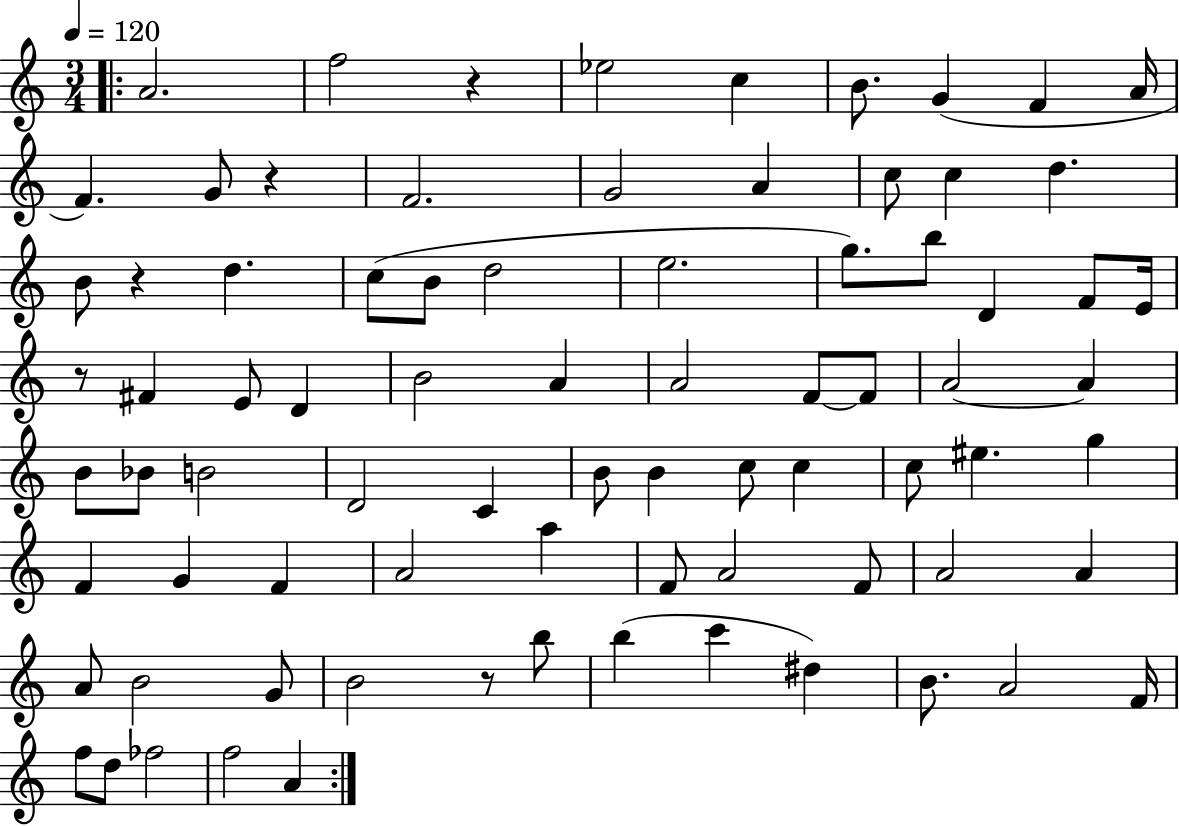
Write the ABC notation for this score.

X:1
T:
M:3/4
L:1/8
Q:1/4=120
K:C
|: A6 | f4 z2 | _e4 c2 | B3/2 (G2 F2 A/2 |
F3) G z2 | F6 | G4 A2 | c c2 d3 |
B z2 d3 | (c B d4 | e6 | g3/2) b D2 F E/2 |
z ^F2 E D2 | B4 A2 | A4 F- F | A4- A2 |
B _B =B4 | D4 C2 | B B2 c c2 | c ^e3 g2 |
F2 G2 F2 | A4 a2 | F A4 F | A4 A2 |
A B4 G | B4 z b | (b2 c'2 ^d2) | B3/2 A4 F/2 |
f d _f4 | f4 A2 :|